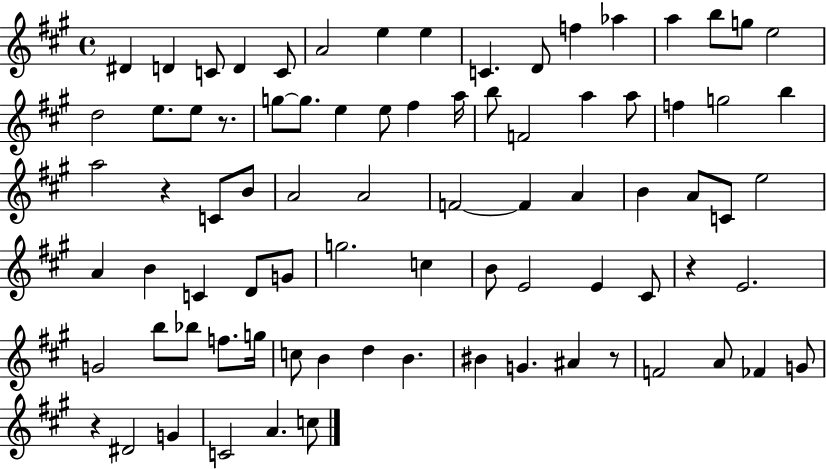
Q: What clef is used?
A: treble